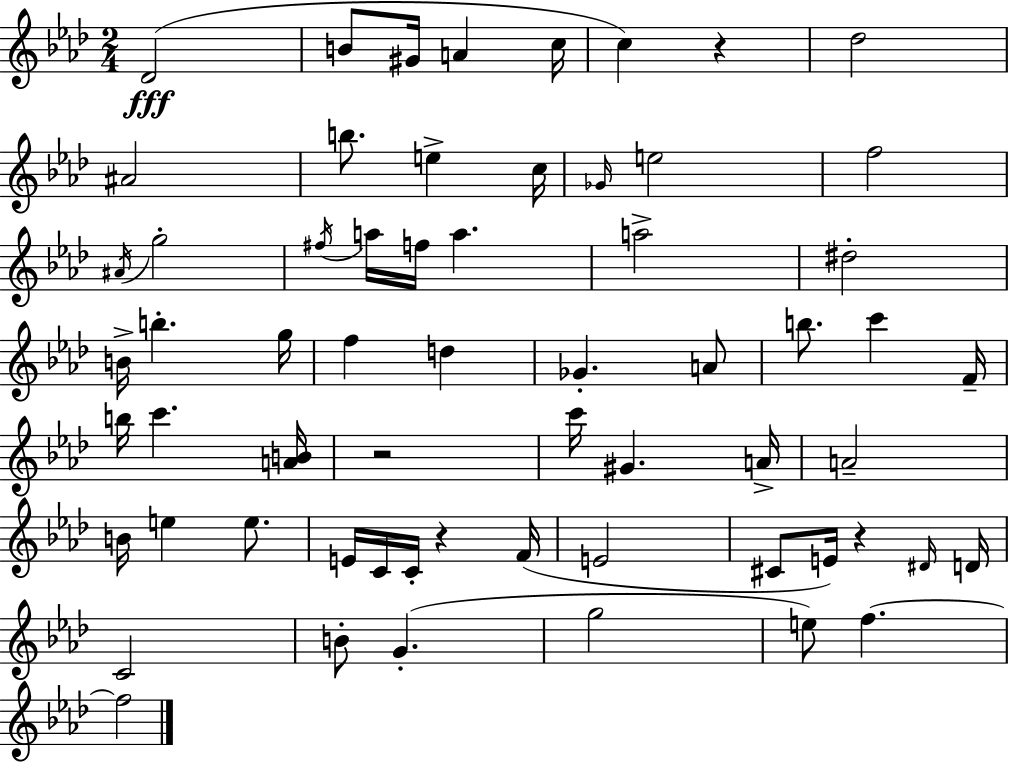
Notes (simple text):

Db4/h B4/e G#4/s A4/q C5/s C5/q R/q Db5/h A#4/h B5/e. E5/q C5/s {Gb4/s} E5/h F5/h {A#4/s} G5/h {F#5/s} A5/s F5/s A5/q. A5/h D#5/h B4/s B5/q. G5/s F5/q D5/q Gb4/q. A4/e B5/e. C6/q F4/s B5/s C6/q. [A4,B4]/s R/h C6/s G#4/q. A4/s A4/h B4/s E5/q E5/e. E4/s C4/s C4/s R/q F4/s E4/h C#4/e E4/s R/q {D#4/s} D4/s C4/h B4/e G4/q. G5/h E5/e F5/q. F5/h